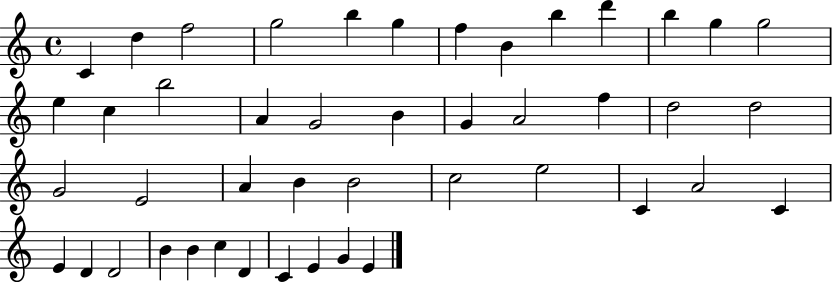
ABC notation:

X:1
T:
M:C
L:1/8
K:C
C2 d2 f4 | g4 b2 g2 | f2 B2 b2 d'2 | b2 g2 g4 |
e2 c2 b4 | A2 G4 B2 | G2 A4 f2 | d4 d4 |
G4 E4 | A2 B2 B4 | c4 e4 | C2 A4 C2 |
E2 D2 D4 | B2 B2 c2 D2 | C2 E2 G2 E2 |]